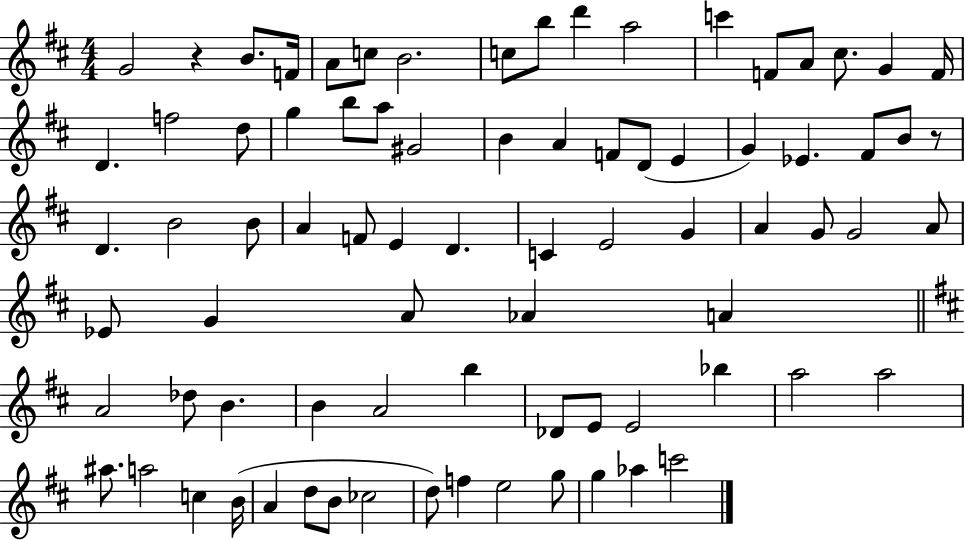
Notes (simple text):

G4/h R/q B4/e. F4/s A4/e C5/e B4/h. C5/e B5/e D6/q A5/h C6/q F4/e A4/e C#5/e. G4/q F4/s D4/q. F5/h D5/e G5/q B5/e A5/e G#4/h B4/q A4/q F4/e D4/e E4/q G4/q Eb4/q. F#4/e B4/e R/e D4/q. B4/h B4/e A4/q F4/e E4/q D4/q. C4/q E4/h G4/q A4/q G4/e G4/h A4/e Eb4/e G4/q A4/e Ab4/q A4/q A4/h Db5/e B4/q. B4/q A4/h B5/q Db4/e E4/e E4/h Bb5/q A5/h A5/h A#5/e. A5/h C5/q B4/s A4/q D5/e B4/e Cb5/h D5/e F5/q E5/h G5/e G5/q Ab5/q C6/h